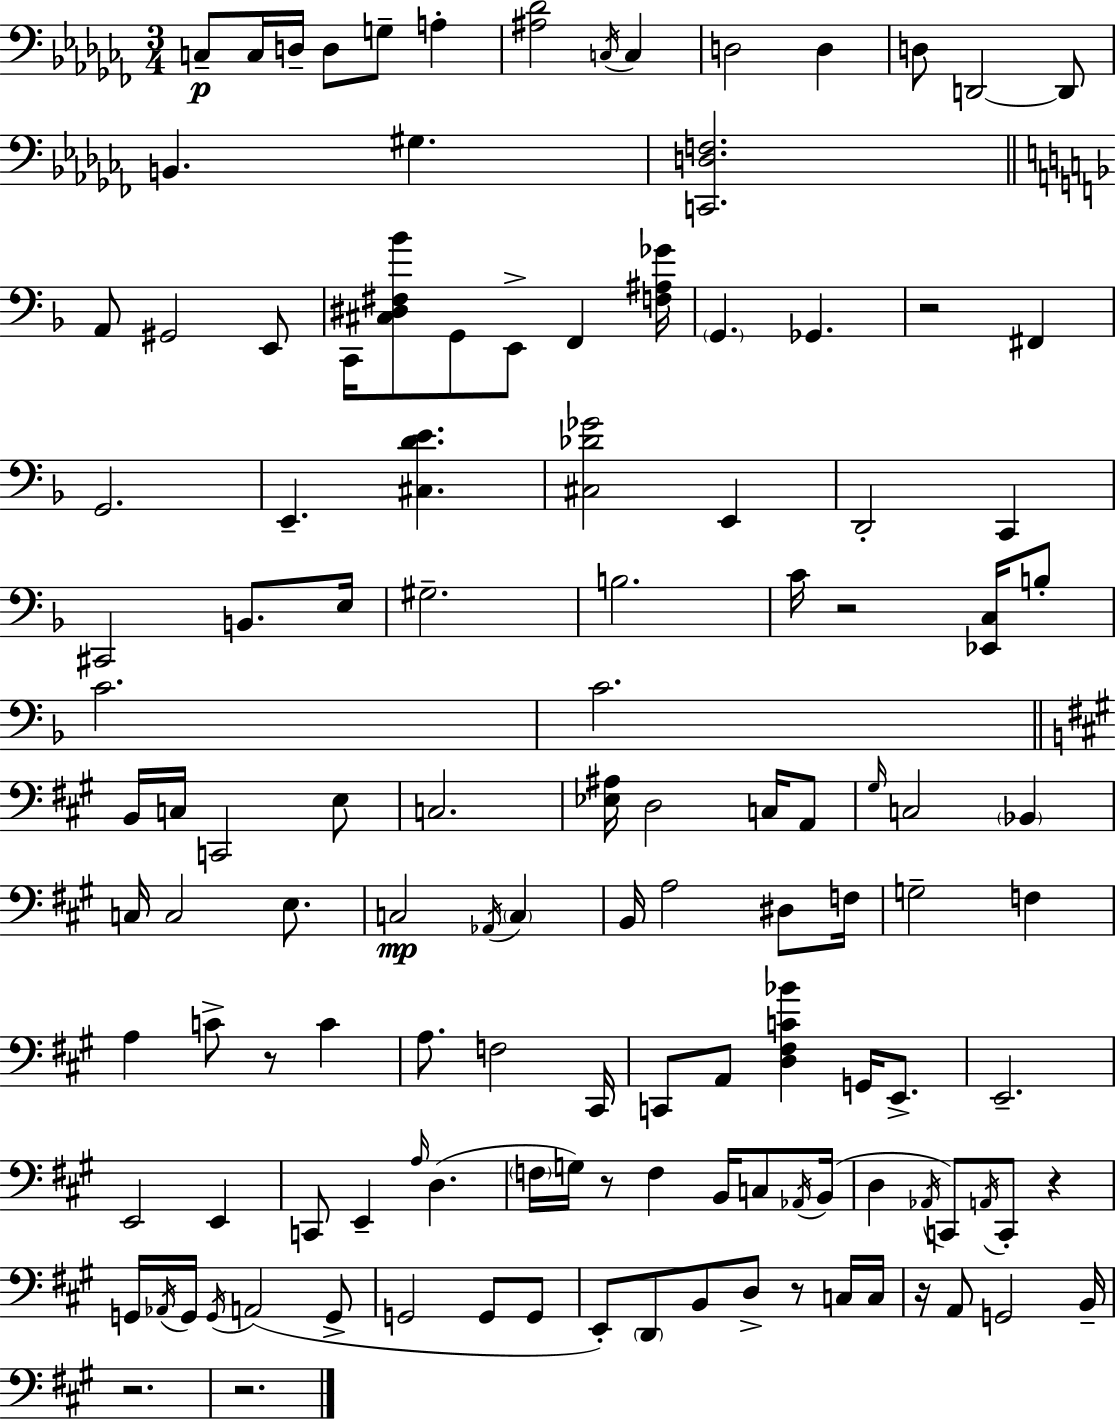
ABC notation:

X:1
T:
M:3/4
L:1/8
K:Abm clef=bass
!p!!tenuto!=C, =C,/2 !tenuto!=D,/2 =D, !tenuto!=G, .=A,2 | [^A,D]4 {/=C,/2} =C,2 | =D,4 =D,2 | =D, =D,,4- =D,, |
=B,,3 ^G,3 | [=C,,=D,=F,]6 ||
K:F clef=bass
A,, ^G,,4 E,, | C,,/2 [^C,^D,^F,B] G,, !accent!E,, =F,,2 [=F,^A,_G]/2 | G,,3 _G,,3 | z4 ^F,,2 |
G,,6 | !tenuto!E,,3 [^C,DE]3 | [^C,_D_G]4 E,,2 | .D,,4 C,,2 |
^C,,4 =B,,3/2 E,/2 | !tenuto!^G,6 | =B,6 | C/2 z4 [_E,,C,]/2 .=B, |
C6 | C6 ||
K:A clef=bass
B,,/2 =C,/2 =C,,4 E, | =C,6 | [_E,^A,]/2 D,4 =C,/2 =A,, | {G,/2} =C,4 _B,,2 |
=C,/2 =C,4 E,3/2 | !mp!=C,4 {/_A,,/2} =C,2 | B,,/2 A,4 ^D, =F,/2 | !tenuto!=G,4 =F,2 |
A,2 !accent!=C z =C2 | A,3/2 =F,4 C,,/2 | =C,, A,, [D,F,=C_B]2 =G,,/2 !accent!E,,3/2 | !tenuto!E,,6 |
E,,4 E,,2 | =C,, !tenuto!E,,2 {A,/2} (D,3 | =F,/2 =G,/2) z =F,2 B,,/2 =C, {/_A,,/2} (B,,/2 | D,2 {/_A,,/2} =C,,) {/=A,,/2} .=C,, z2 |
=G,,/2 {/_A,,/2} =G,,/2 {/=G,,/2} (=A,,4 !accent!=G,, | =G,,4 =G,, =G,, | .E,,) D,, B,, !accent!D, z =C,/2 =C,/2 | z/2 A,, =G,,4 !tenuto!B,,/2 |
z6 | z6 |]